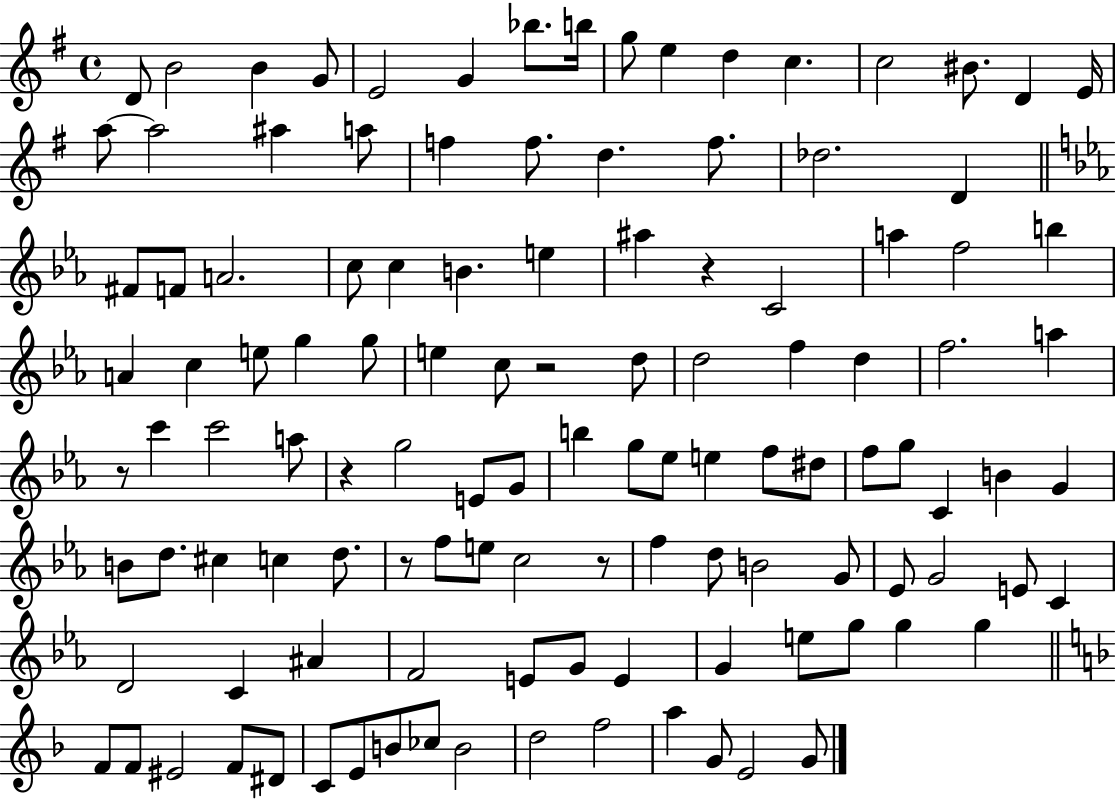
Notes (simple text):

D4/e B4/h B4/q G4/e E4/h G4/q Bb5/e. B5/s G5/e E5/q D5/q C5/q. C5/h B#4/e. D4/q E4/s A5/e A5/h A#5/q A5/e F5/q F5/e. D5/q. F5/e. Db5/h. D4/q F#4/e F4/e A4/h. C5/e C5/q B4/q. E5/q A#5/q R/q C4/h A5/q F5/h B5/q A4/q C5/q E5/e G5/q G5/e E5/q C5/e R/h D5/e D5/h F5/q D5/q F5/h. A5/q R/e C6/q C6/h A5/e R/q G5/h E4/e G4/e B5/q G5/e Eb5/e E5/q F5/e D#5/e F5/e G5/e C4/q B4/q G4/q B4/e D5/e. C#5/q C5/q D5/e. R/e F5/e E5/e C5/h R/e F5/q D5/e B4/h G4/e Eb4/e G4/h E4/e C4/q D4/h C4/q A#4/q F4/h E4/e G4/e E4/q G4/q E5/e G5/e G5/q G5/q F4/e F4/e E#4/h F4/e D#4/e C4/e E4/e B4/e Cb5/e B4/h D5/h F5/h A5/q G4/e E4/h G4/e